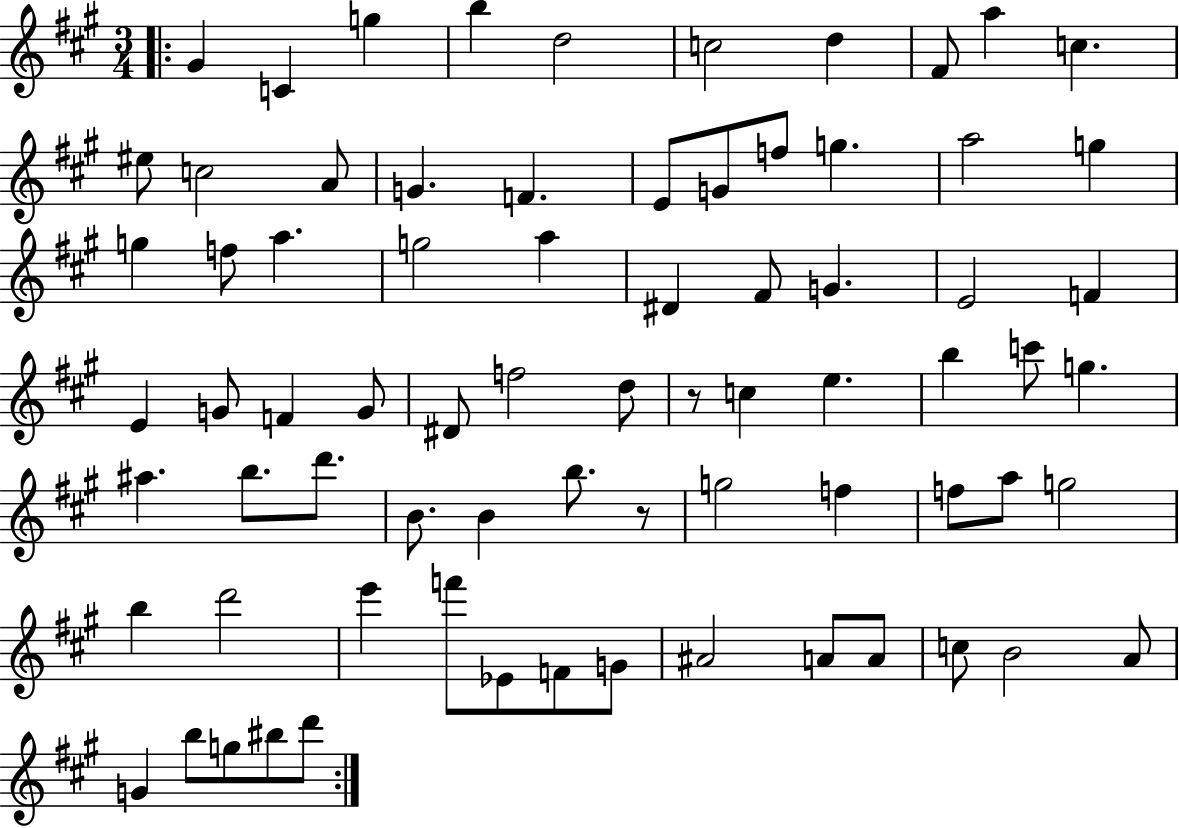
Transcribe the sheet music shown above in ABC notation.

X:1
T:
M:3/4
L:1/8
K:A
|: G2 =C2 =g2 | b2 d4 | =c4 d2 | F a2 =c3 |
^e =c4 A | =G3 =F3 | E =G =f =g3 | a4 =g2 |
=g2 =f a3 | =g4 a2 | ^D2 F =G3 | E4 =F2 |
E2 =G =F2 =G | ^D =f4 =d | z =c2 e3 | b2 =c' =g3 |
^a3 b3/2 d'3/2 | B3/2 B2 b3/2 z | =g4 =f2 | =f a =g4 |
b2 d'4 | e'2 =f' _E =F =G | ^A4 =A =A | =c B4 A |
=G2 b =g ^b d' :|